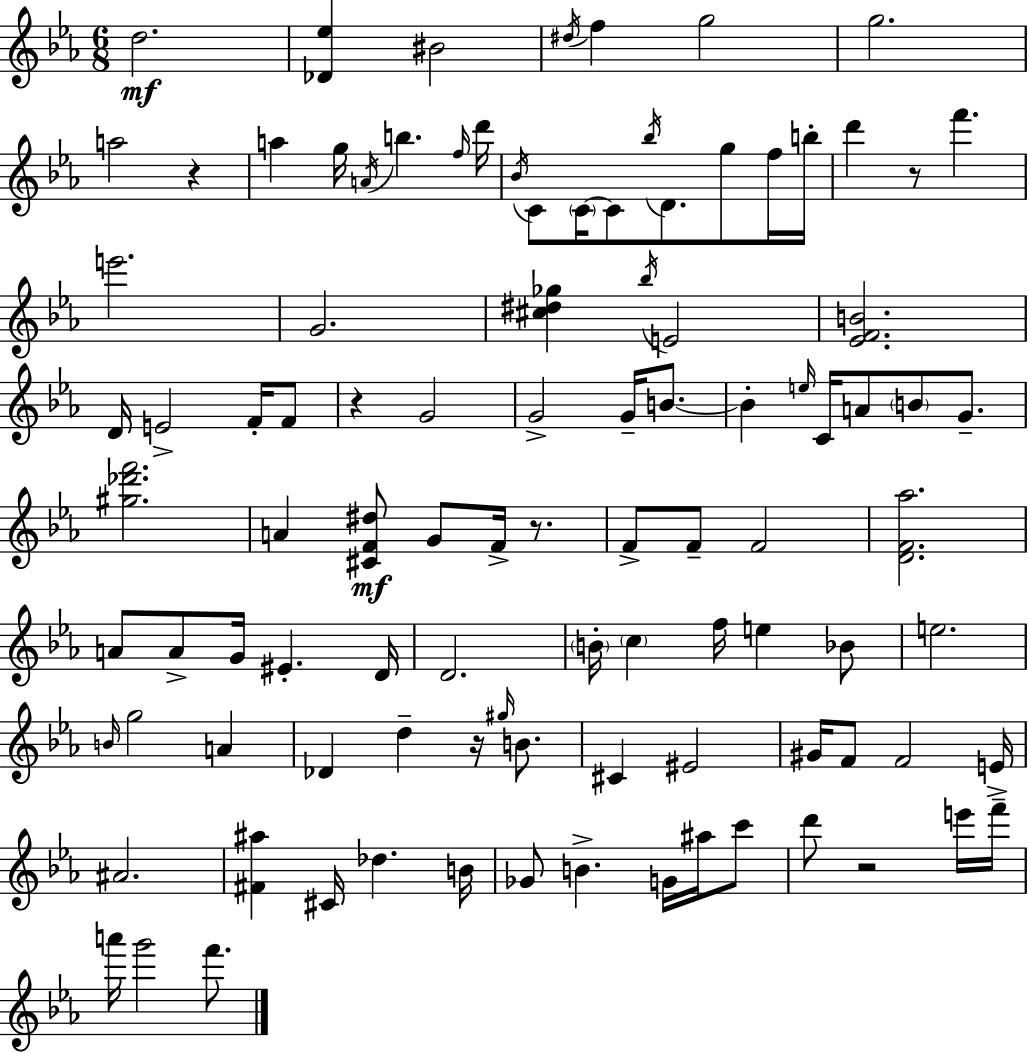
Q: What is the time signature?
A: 6/8